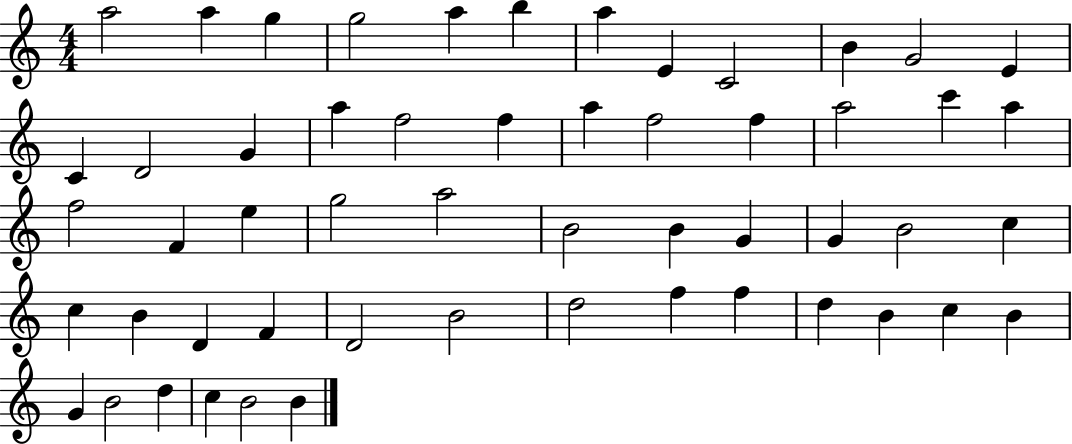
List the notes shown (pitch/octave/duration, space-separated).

A5/h A5/q G5/q G5/h A5/q B5/q A5/q E4/q C4/h B4/q G4/h E4/q C4/q D4/h G4/q A5/q F5/h F5/q A5/q F5/h F5/q A5/h C6/q A5/q F5/h F4/q E5/q G5/h A5/h B4/h B4/q G4/q G4/q B4/h C5/q C5/q B4/q D4/q F4/q D4/h B4/h D5/h F5/q F5/q D5/q B4/q C5/q B4/q G4/q B4/h D5/q C5/q B4/h B4/q